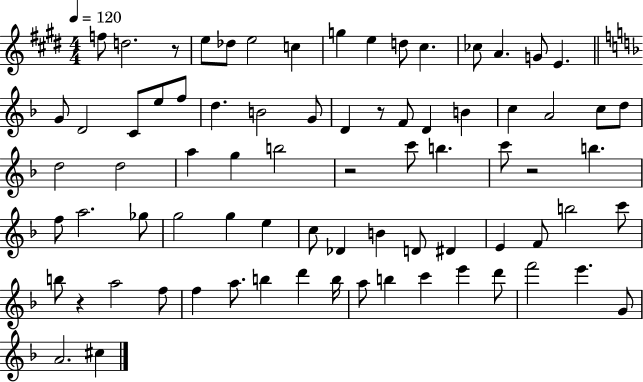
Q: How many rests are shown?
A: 5